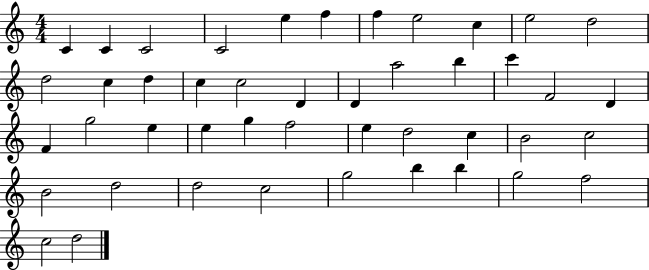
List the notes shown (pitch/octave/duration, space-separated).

C4/q C4/q C4/h C4/h E5/q F5/q F5/q E5/h C5/q E5/h D5/h D5/h C5/q D5/q C5/q C5/h D4/q D4/q A5/h B5/q C6/q F4/h D4/q F4/q G5/h E5/q E5/q G5/q F5/h E5/q D5/h C5/q B4/h C5/h B4/h D5/h D5/h C5/h G5/h B5/q B5/q G5/h F5/h C5/h D5/h